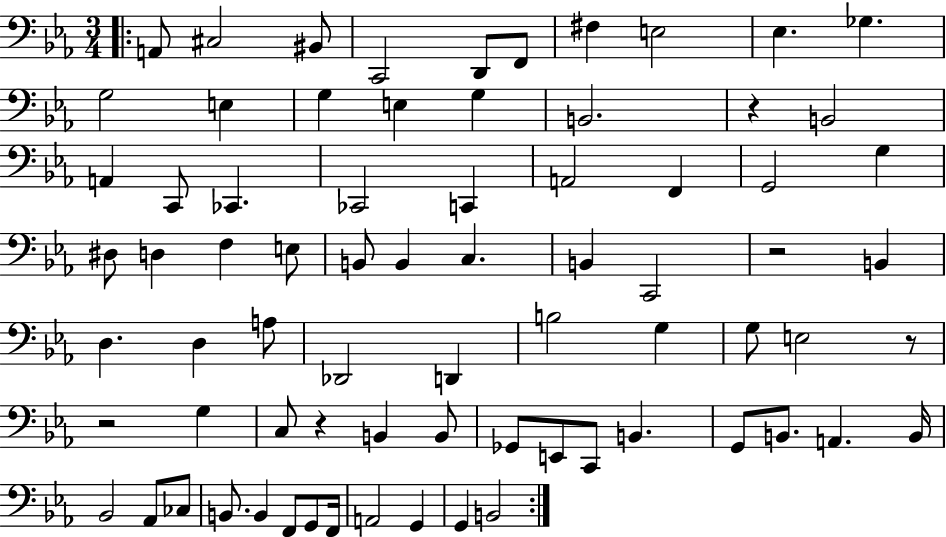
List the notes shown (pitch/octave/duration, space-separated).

A2/e C#3/h B#2/e C2/h D2/e F2/e F#3/q E3/h Eb3/q. Gb3/q. G3/h E3/q G3/q E3/q G3/q B2/h. R/q B2/h A2/q C2/e Cb2/q. Cb2/h C2/q A2/h F2/q G2/h G3/q D#3/e D3/q F3/q E3/e B2/e B2/q C3/q. B2/q C2/h R/h B2/q D3/q. D3/q A3/e Db2/h D2/q B3/h G3/q G3/e E3/h R/e R/h G3/q C3/e R/q B2/q B2/e Gb2/e E2/e C2/e B2/q. G2/e B2/e. A2/q. B2/s Bb2/h Ab2/e Cb3/e B2/e. B2/q F2/e G2/e F2/s A2/h G2/q G2/q B2/h